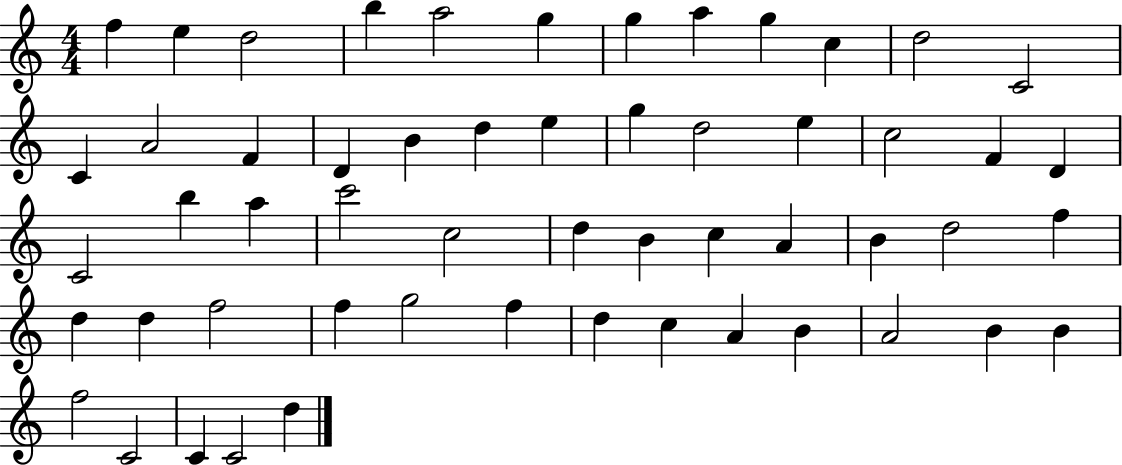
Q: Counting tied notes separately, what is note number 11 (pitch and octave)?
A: D5